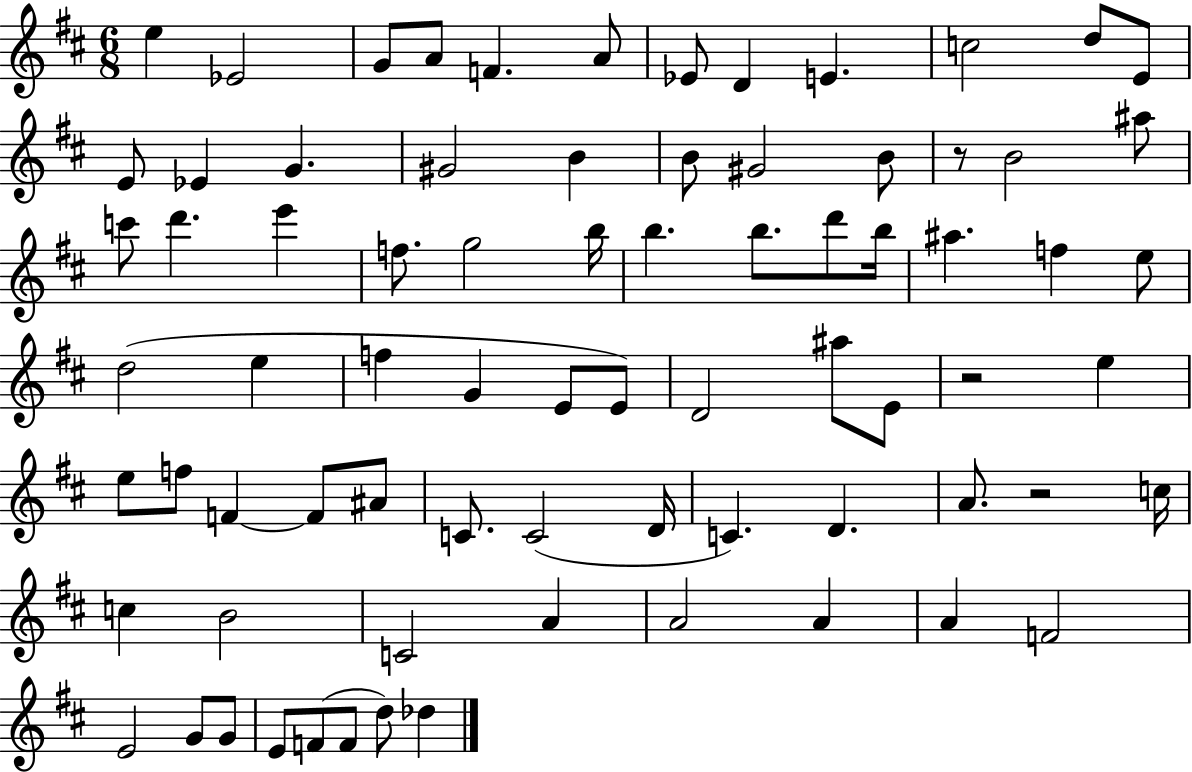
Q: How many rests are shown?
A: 3